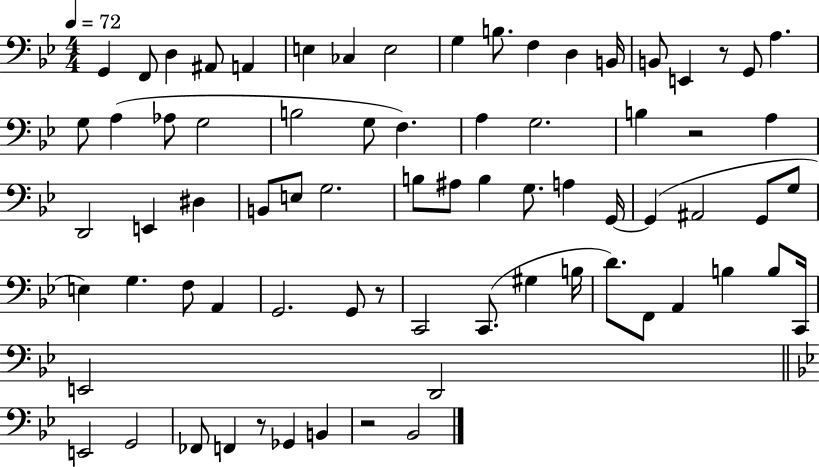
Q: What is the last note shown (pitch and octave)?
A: Bb2